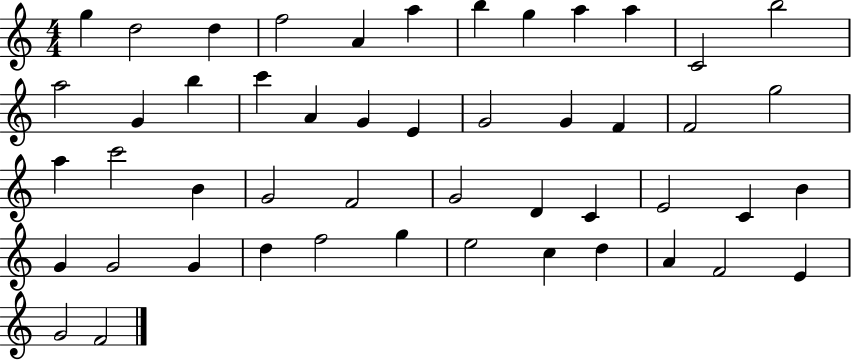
{
  \clef treble
  \numericTimeSignature
  \time 4/4
  \key c \major
  g''4 d''2 d''4 | f''2 a'4 a''4 | b''4 g''4 a''4 a''4 | c'2 b''2 | \break a''2 g'4 b''4 | c'''4 a'4 g'4 e'4 | g'2 g'4 f'4 | f'2 g''2 | \break a''4 c'''2 b'4 | g'2 f'2 | g'2 d'4 c'4 | e'2 c'4 b'4 | \break g'4 g'2 g'4 | d''4 f''2 g''4 | e''2 c''4 d''4 | a'4 f'2 e'4 | \break g'2 f'2 | \bar "|."
}